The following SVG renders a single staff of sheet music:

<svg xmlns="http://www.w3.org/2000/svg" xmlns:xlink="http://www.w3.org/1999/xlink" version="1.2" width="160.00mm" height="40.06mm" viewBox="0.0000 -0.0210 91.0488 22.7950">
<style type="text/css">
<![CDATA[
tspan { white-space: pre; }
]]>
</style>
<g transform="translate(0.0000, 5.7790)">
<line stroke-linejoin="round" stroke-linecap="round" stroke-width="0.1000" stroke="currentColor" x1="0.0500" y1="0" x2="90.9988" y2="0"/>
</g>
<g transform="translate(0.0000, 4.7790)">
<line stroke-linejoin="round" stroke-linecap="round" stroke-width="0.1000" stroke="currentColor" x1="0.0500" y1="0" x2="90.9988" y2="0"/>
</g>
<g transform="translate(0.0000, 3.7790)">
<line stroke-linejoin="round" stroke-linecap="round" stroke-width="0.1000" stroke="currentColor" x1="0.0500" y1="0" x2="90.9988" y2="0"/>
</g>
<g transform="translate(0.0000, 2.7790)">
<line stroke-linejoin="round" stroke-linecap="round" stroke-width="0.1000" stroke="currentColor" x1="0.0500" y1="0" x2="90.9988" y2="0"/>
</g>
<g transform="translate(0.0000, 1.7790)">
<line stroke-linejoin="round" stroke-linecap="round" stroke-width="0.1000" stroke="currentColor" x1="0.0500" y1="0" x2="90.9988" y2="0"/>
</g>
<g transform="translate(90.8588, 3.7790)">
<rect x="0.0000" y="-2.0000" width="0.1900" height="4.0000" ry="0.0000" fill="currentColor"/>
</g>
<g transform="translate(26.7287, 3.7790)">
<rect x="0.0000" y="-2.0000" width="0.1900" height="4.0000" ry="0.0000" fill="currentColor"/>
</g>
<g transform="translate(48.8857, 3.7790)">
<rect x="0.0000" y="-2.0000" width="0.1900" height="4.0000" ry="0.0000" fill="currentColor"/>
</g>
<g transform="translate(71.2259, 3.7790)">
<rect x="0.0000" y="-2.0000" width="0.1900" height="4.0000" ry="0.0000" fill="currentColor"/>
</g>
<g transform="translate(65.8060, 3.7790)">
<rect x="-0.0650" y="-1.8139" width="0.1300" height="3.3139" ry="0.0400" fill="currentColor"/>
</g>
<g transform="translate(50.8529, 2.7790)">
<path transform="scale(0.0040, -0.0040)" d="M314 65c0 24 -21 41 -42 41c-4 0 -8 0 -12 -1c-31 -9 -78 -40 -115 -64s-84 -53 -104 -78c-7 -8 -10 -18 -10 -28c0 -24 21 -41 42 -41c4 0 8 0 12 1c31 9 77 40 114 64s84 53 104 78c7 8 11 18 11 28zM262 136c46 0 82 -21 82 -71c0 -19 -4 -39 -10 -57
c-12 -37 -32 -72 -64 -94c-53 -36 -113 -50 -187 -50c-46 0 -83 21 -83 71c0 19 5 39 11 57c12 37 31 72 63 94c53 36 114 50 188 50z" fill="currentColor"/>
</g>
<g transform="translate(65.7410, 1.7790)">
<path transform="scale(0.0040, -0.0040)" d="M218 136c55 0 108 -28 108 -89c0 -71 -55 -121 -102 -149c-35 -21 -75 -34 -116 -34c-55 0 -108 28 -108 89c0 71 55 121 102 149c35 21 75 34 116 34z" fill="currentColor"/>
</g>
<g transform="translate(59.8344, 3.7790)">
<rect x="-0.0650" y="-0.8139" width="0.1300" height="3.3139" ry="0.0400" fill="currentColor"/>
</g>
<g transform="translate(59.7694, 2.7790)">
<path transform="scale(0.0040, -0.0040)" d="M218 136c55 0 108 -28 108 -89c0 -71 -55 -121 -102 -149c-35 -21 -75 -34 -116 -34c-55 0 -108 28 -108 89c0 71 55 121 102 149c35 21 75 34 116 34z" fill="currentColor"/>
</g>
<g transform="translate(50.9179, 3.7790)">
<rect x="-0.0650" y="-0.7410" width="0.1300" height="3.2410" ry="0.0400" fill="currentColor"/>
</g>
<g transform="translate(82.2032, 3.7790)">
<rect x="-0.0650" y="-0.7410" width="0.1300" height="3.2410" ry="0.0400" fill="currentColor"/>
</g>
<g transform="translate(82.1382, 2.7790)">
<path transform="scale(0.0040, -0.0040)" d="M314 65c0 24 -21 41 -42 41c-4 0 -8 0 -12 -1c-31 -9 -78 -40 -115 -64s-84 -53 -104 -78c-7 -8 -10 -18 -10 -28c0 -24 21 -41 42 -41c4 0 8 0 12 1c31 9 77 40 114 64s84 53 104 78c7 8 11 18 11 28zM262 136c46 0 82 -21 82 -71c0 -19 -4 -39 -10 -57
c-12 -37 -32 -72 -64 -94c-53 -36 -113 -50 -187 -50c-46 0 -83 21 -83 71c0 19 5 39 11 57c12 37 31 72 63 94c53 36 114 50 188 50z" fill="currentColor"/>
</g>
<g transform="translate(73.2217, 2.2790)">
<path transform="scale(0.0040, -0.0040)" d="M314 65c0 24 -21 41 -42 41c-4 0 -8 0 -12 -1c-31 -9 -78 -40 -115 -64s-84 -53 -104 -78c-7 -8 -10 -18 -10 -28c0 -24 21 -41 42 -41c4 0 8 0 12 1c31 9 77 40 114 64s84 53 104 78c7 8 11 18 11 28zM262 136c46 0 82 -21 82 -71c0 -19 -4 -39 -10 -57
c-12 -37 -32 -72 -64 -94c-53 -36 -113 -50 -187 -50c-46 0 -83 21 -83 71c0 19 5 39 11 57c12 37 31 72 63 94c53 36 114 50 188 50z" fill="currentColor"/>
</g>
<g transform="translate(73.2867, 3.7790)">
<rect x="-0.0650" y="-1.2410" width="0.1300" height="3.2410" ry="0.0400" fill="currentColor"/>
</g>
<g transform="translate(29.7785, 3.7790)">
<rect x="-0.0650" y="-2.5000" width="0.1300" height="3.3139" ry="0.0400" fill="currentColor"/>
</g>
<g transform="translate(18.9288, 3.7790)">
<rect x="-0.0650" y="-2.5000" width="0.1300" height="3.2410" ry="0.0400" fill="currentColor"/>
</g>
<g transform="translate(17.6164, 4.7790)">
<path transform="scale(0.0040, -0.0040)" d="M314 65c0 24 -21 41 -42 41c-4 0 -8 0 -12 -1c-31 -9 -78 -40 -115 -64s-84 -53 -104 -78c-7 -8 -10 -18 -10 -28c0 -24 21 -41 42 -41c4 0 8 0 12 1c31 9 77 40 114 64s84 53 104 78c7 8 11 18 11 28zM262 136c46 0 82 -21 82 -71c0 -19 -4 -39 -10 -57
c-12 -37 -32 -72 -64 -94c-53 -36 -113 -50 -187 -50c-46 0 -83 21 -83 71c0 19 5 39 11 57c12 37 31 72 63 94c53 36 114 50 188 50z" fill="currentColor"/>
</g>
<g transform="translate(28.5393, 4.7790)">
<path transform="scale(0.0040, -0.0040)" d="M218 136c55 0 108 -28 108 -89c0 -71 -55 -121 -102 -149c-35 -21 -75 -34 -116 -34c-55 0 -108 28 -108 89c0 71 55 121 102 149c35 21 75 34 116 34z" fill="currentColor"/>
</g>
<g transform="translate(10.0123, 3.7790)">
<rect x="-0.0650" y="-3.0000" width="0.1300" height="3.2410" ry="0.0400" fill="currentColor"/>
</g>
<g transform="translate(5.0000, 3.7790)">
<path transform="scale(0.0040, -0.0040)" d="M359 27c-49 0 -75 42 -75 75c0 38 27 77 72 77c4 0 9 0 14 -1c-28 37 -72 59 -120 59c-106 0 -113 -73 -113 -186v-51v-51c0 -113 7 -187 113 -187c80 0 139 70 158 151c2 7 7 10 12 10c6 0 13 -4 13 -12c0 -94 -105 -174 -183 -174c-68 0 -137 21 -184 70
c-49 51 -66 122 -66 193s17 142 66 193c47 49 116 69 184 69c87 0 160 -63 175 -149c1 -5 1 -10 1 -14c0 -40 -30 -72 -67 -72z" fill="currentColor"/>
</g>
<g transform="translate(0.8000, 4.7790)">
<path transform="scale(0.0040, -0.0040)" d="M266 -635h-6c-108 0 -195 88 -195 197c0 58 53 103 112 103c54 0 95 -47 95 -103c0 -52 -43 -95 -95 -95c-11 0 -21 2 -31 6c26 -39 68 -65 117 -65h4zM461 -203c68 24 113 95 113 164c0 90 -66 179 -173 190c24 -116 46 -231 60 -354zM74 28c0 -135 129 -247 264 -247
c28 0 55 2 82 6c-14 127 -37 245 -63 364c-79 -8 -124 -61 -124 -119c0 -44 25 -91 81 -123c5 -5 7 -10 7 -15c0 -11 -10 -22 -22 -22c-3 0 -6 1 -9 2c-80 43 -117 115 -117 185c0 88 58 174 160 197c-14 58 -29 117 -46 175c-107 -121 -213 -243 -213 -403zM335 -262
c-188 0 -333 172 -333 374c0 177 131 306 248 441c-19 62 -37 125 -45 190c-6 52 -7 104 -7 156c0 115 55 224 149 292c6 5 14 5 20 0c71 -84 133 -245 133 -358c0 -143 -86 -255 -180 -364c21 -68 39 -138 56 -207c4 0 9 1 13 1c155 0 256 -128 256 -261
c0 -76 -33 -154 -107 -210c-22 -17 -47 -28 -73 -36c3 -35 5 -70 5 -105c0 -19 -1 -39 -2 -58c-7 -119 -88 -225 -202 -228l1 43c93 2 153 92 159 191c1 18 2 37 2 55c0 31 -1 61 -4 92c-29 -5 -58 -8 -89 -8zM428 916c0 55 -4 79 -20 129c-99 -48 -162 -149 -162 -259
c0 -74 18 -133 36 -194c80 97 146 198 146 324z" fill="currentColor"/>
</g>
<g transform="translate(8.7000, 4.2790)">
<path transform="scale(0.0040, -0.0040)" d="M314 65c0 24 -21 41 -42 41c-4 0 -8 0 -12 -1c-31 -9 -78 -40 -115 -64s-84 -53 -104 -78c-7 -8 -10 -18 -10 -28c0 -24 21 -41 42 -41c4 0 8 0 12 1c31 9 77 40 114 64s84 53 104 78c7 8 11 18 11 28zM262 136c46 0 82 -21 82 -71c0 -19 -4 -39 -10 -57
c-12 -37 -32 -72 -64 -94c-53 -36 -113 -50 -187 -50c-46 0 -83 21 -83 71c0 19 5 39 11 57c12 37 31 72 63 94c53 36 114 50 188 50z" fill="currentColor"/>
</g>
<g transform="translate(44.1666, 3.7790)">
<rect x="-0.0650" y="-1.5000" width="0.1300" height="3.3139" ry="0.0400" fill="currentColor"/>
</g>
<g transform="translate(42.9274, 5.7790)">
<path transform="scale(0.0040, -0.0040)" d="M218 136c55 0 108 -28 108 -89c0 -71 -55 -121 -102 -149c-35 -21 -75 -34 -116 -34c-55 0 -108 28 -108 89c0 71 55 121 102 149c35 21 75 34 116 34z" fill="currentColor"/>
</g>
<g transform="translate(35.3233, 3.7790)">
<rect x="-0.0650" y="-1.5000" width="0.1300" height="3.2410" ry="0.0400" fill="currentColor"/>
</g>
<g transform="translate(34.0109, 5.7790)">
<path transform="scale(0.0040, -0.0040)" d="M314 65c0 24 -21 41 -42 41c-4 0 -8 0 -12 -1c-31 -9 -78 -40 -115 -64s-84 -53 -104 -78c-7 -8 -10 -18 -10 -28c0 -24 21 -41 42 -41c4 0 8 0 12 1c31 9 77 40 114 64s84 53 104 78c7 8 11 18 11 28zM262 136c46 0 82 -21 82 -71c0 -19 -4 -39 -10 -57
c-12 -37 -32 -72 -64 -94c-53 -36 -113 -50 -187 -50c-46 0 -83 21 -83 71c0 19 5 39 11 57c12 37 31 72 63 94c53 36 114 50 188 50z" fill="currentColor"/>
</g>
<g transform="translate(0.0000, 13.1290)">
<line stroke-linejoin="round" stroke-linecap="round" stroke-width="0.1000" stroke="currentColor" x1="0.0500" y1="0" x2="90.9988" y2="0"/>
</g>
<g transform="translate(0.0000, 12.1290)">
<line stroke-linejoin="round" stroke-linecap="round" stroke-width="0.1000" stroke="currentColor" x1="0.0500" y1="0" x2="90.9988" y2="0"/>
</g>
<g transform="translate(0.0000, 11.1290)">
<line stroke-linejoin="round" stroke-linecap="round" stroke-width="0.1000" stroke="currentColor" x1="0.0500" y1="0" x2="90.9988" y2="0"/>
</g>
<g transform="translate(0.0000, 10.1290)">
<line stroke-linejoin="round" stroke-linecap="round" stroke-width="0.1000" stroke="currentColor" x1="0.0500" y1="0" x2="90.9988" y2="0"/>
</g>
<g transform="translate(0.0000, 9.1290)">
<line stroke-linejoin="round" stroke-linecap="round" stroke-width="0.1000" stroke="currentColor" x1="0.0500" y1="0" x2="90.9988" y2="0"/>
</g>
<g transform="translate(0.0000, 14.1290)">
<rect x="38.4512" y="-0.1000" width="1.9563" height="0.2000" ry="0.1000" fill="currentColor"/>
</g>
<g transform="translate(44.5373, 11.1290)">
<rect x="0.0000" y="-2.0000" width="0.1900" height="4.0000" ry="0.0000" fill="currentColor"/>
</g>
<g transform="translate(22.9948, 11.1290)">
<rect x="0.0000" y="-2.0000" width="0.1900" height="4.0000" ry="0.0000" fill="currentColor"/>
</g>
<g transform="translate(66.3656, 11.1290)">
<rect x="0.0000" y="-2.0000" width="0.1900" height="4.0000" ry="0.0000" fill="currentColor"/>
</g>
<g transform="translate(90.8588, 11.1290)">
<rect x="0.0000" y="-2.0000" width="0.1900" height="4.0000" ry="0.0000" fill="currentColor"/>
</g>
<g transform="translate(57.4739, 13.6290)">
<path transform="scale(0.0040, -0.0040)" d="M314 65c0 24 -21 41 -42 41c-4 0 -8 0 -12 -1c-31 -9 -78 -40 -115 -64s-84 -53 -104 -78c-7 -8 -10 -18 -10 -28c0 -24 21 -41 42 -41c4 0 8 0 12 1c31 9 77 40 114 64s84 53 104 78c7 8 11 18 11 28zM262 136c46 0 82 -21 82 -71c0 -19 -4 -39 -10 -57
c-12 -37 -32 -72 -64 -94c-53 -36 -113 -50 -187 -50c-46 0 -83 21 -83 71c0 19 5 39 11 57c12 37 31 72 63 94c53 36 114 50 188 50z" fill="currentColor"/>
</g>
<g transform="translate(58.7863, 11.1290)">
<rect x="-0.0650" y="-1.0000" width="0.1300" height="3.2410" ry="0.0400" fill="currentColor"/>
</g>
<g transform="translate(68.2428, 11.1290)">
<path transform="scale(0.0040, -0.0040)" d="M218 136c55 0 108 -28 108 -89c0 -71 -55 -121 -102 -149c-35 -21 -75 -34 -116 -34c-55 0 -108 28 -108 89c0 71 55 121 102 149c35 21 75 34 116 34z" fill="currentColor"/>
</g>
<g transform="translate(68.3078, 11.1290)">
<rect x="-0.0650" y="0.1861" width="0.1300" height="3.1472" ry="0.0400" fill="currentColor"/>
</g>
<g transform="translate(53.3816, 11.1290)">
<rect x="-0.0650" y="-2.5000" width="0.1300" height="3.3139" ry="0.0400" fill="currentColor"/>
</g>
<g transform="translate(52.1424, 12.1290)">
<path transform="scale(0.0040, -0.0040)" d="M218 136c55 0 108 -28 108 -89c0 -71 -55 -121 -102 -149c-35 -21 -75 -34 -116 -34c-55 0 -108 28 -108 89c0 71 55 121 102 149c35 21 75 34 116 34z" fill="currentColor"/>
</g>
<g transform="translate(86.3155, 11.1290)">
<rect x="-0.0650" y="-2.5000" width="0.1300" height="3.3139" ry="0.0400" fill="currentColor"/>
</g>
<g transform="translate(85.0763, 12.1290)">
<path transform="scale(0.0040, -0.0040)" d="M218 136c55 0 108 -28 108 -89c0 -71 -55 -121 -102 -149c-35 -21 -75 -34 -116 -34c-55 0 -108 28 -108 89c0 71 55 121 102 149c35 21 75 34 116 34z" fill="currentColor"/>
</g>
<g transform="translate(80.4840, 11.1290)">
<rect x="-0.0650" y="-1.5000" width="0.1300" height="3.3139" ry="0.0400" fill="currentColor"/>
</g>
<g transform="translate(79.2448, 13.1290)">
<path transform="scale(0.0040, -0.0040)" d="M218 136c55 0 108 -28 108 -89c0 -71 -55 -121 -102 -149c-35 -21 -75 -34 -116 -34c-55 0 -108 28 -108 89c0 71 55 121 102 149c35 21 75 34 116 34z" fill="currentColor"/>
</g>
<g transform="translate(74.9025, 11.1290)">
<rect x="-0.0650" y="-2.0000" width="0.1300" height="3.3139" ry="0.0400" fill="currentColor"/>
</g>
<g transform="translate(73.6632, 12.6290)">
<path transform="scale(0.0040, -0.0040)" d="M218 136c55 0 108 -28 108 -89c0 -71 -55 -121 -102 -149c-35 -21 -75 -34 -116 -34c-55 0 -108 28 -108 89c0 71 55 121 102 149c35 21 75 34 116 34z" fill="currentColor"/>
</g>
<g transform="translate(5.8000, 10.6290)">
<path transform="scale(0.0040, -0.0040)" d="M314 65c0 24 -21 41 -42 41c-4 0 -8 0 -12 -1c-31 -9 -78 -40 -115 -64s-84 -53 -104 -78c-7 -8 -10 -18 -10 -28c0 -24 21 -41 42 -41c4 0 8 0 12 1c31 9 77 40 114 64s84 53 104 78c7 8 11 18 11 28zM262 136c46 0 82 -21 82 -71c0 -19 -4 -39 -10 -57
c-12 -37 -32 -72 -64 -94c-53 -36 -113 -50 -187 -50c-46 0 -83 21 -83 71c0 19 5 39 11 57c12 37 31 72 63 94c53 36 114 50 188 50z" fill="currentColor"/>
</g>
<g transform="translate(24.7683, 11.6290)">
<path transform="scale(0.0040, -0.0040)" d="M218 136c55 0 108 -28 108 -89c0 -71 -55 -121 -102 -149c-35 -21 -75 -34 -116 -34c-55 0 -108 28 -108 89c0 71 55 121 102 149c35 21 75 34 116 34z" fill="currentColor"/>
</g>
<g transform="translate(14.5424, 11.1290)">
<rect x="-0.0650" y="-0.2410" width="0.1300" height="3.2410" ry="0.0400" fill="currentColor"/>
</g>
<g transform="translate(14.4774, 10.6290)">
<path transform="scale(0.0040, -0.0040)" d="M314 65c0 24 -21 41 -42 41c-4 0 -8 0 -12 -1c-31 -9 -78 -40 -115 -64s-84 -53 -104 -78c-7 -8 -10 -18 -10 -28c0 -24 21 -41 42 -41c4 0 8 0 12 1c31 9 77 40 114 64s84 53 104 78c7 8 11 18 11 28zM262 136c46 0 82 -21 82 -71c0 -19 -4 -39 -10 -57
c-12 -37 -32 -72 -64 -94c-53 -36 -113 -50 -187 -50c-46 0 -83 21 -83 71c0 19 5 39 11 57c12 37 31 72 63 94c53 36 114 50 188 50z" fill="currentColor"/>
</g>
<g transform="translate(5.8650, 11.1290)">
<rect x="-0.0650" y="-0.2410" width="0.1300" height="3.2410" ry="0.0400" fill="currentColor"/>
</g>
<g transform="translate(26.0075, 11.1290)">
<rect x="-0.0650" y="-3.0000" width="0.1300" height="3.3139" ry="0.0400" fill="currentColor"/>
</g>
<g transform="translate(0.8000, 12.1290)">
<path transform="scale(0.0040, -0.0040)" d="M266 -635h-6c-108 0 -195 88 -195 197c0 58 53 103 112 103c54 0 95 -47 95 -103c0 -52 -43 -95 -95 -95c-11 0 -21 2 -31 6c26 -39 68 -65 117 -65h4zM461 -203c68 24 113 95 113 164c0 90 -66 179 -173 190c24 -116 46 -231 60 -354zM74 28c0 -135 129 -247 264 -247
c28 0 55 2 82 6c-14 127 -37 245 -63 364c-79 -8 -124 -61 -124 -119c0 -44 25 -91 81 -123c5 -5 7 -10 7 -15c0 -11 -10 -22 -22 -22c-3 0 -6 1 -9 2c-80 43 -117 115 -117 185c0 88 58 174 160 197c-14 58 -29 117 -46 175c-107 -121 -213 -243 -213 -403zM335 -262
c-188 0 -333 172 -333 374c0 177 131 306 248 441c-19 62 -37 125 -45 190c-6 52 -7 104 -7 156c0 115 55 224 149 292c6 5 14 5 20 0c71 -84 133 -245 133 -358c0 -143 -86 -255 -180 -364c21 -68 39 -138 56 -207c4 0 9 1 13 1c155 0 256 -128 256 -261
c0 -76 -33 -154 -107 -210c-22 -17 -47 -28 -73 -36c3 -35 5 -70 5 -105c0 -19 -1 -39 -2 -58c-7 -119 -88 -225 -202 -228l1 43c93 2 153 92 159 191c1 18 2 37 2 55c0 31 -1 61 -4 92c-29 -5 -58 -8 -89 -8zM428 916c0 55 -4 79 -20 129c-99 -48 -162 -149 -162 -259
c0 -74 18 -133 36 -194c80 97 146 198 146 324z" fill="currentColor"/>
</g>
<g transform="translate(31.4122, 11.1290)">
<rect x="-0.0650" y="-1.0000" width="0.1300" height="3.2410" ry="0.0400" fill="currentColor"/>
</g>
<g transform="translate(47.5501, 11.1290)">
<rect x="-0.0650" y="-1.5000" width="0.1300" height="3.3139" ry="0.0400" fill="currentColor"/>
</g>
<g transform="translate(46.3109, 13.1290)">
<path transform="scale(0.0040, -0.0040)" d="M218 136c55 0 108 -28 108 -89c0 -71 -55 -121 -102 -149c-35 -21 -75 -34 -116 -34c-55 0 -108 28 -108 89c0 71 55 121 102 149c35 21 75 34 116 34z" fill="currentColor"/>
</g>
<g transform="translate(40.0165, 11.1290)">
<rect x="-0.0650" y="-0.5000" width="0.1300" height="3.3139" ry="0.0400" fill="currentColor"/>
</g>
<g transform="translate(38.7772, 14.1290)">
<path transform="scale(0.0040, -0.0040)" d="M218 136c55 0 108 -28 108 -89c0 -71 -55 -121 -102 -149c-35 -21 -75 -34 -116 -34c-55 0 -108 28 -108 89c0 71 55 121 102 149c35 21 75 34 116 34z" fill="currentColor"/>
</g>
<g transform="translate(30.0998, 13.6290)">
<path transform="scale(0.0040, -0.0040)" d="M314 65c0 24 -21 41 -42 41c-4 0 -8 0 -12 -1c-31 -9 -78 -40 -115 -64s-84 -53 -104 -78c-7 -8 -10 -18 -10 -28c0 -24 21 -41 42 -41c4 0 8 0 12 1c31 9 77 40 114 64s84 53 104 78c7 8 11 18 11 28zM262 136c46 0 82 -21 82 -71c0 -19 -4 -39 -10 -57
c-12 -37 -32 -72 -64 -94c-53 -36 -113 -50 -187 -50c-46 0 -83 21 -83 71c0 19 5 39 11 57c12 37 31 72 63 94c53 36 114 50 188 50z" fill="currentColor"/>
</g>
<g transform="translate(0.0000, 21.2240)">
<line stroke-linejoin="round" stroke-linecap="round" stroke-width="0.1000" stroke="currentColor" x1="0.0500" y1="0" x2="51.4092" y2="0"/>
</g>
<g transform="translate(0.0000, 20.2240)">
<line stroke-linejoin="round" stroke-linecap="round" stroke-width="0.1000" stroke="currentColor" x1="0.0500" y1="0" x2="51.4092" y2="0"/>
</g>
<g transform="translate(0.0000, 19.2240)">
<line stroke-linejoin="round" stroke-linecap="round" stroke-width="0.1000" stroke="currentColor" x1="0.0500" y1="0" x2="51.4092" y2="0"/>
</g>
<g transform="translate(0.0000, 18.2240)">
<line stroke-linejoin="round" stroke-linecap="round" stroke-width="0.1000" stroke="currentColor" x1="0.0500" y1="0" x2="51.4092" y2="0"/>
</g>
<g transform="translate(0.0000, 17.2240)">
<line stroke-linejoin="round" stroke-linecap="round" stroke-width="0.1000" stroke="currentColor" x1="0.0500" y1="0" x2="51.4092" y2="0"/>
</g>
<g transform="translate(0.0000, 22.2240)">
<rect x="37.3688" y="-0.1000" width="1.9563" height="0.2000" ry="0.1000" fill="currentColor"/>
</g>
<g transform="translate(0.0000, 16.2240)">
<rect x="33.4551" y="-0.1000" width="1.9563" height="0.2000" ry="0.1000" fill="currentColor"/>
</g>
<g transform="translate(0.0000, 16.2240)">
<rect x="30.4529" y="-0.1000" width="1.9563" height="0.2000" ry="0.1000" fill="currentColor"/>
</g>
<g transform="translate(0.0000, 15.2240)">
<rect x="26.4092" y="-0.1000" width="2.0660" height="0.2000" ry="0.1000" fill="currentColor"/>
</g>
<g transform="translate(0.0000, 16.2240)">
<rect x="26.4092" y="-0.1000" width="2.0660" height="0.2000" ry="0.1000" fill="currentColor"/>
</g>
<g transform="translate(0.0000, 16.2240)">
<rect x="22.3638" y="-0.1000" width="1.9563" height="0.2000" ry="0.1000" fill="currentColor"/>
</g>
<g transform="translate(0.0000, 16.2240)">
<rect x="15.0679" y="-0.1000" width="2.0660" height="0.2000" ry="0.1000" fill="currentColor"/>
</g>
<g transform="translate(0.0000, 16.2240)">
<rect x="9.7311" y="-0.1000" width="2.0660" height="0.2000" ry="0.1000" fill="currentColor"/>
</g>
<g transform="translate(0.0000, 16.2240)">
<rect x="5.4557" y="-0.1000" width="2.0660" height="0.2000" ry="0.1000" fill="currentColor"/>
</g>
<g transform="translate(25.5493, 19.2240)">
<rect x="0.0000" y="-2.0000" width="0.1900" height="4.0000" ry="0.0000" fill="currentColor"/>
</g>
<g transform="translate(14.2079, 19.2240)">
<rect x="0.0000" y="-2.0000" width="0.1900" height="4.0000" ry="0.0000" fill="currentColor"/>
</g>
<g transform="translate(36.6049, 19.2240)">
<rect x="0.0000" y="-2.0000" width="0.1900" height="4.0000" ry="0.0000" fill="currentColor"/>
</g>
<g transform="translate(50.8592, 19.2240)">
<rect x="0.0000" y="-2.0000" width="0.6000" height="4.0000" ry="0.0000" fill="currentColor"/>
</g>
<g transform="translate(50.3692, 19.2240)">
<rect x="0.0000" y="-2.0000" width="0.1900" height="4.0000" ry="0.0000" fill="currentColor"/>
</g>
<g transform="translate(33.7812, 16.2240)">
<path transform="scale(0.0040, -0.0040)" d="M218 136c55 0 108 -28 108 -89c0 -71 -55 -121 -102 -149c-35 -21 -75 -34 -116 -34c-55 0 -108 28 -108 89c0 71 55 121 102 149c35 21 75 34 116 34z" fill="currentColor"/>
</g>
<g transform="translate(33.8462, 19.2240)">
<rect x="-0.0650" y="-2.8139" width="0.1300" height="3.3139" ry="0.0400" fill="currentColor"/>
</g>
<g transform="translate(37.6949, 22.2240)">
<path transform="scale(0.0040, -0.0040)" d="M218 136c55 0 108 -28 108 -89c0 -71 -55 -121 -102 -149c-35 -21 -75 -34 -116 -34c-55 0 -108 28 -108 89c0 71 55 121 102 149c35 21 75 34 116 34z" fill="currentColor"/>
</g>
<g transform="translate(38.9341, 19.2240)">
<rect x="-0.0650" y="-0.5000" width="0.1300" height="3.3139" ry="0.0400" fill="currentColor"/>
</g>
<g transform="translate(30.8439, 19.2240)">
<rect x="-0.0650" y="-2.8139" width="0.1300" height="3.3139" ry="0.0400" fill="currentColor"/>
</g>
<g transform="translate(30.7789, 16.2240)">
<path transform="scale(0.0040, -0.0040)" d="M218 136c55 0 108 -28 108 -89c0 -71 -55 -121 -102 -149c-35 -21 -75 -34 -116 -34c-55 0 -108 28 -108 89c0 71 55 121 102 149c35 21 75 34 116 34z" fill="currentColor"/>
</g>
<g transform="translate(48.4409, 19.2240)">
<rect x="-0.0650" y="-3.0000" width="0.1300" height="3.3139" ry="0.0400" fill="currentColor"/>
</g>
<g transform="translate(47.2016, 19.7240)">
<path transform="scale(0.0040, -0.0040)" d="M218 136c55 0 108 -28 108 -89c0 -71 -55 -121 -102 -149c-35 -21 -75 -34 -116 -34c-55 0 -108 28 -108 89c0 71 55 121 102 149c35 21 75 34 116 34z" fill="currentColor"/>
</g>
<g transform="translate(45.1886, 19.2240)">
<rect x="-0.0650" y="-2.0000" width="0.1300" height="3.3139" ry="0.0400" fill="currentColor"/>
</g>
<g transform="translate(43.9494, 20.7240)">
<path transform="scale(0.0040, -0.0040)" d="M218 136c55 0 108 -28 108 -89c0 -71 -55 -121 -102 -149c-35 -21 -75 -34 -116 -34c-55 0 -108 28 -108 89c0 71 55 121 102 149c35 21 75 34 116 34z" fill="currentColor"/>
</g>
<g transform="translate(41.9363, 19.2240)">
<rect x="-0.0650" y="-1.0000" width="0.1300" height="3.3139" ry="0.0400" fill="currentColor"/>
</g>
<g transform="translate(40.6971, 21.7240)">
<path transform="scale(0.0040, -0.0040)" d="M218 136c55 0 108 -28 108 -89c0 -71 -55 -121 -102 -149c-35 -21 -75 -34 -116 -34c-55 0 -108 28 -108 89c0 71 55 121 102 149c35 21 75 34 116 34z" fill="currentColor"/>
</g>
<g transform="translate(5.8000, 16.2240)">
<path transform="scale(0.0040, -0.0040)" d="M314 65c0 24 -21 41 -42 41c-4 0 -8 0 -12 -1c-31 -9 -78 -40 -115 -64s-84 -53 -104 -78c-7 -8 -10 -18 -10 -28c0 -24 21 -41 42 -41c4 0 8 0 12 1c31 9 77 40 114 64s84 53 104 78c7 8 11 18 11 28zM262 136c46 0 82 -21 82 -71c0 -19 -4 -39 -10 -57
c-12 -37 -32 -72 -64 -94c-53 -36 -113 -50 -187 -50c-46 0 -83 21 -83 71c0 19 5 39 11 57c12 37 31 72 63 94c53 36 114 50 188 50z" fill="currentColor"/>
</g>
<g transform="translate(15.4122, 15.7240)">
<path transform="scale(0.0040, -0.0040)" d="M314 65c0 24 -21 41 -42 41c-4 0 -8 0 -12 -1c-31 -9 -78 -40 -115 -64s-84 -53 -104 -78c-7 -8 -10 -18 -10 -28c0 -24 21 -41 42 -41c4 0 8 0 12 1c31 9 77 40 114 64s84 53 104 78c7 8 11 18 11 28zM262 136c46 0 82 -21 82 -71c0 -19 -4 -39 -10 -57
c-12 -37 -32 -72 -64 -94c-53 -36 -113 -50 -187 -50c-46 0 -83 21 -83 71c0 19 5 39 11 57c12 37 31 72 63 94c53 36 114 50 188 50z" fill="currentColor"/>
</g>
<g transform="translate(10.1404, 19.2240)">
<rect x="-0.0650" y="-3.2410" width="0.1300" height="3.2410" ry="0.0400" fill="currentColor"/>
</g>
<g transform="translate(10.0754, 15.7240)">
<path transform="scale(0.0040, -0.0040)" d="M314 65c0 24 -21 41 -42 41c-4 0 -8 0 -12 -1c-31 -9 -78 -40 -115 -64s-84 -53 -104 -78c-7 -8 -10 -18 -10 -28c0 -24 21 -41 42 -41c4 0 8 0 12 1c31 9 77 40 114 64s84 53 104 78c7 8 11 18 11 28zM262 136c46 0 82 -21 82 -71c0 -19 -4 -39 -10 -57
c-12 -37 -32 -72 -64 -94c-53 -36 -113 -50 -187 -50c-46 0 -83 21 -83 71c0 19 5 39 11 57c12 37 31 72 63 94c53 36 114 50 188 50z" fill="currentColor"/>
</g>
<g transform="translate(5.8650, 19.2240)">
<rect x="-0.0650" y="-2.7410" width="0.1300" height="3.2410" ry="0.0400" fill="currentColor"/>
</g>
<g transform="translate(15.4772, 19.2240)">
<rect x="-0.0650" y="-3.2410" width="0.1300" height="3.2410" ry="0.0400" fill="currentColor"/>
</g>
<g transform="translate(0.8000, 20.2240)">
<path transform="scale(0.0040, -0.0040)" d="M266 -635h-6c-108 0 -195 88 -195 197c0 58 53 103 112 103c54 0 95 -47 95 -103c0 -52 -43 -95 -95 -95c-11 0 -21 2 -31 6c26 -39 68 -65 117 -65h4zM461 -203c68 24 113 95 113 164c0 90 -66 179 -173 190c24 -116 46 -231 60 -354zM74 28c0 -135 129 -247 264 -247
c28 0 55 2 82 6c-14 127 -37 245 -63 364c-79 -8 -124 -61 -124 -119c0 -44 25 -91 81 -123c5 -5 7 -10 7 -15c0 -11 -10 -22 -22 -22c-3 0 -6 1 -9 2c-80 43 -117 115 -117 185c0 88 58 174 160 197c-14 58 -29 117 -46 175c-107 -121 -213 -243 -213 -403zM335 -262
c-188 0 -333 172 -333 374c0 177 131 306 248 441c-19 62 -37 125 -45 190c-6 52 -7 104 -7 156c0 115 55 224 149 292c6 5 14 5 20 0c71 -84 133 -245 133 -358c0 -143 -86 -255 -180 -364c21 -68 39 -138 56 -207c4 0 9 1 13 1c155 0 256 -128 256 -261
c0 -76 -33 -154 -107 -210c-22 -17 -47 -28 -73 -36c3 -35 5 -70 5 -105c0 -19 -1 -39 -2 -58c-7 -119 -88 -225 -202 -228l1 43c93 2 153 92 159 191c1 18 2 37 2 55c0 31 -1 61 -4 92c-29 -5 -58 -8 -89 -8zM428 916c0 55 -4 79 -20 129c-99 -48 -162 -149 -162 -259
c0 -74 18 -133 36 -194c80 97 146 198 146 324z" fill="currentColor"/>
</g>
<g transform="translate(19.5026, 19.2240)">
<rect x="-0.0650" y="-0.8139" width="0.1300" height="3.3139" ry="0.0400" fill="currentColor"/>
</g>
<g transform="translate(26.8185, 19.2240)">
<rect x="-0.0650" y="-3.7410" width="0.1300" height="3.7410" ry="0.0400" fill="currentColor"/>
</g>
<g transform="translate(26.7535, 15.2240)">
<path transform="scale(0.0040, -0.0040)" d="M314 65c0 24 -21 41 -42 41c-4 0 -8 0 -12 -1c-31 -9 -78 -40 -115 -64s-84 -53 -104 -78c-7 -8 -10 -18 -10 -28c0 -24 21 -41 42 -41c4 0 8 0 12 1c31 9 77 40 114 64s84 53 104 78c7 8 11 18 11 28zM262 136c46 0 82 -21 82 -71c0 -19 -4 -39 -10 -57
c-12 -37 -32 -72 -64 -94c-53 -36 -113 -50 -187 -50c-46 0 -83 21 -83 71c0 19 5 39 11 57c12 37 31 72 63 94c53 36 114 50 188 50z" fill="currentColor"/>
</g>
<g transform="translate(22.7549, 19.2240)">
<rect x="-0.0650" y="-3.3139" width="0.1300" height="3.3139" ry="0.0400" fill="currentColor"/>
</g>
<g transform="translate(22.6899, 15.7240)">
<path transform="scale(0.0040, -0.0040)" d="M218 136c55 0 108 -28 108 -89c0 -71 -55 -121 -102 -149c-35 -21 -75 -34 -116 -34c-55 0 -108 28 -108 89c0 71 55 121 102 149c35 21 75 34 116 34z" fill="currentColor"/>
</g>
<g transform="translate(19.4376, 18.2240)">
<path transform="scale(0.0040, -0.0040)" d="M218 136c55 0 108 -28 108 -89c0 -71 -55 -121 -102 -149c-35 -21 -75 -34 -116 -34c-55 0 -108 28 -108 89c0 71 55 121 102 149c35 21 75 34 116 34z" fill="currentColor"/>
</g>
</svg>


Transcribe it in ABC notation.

X:1
T:
M:C
L:1/8
K:C
A4 G4 | G2 E4 E2 | d4 d2 f2 | e4 d4 |
c4 c4 | A2 D4 C2 | E2 G2 D4 | B2 F2 E2 G2 |
a4 b4 | b4 d2 b2 | c'4 a2 a2 | C2 D2 F2 A2 |]